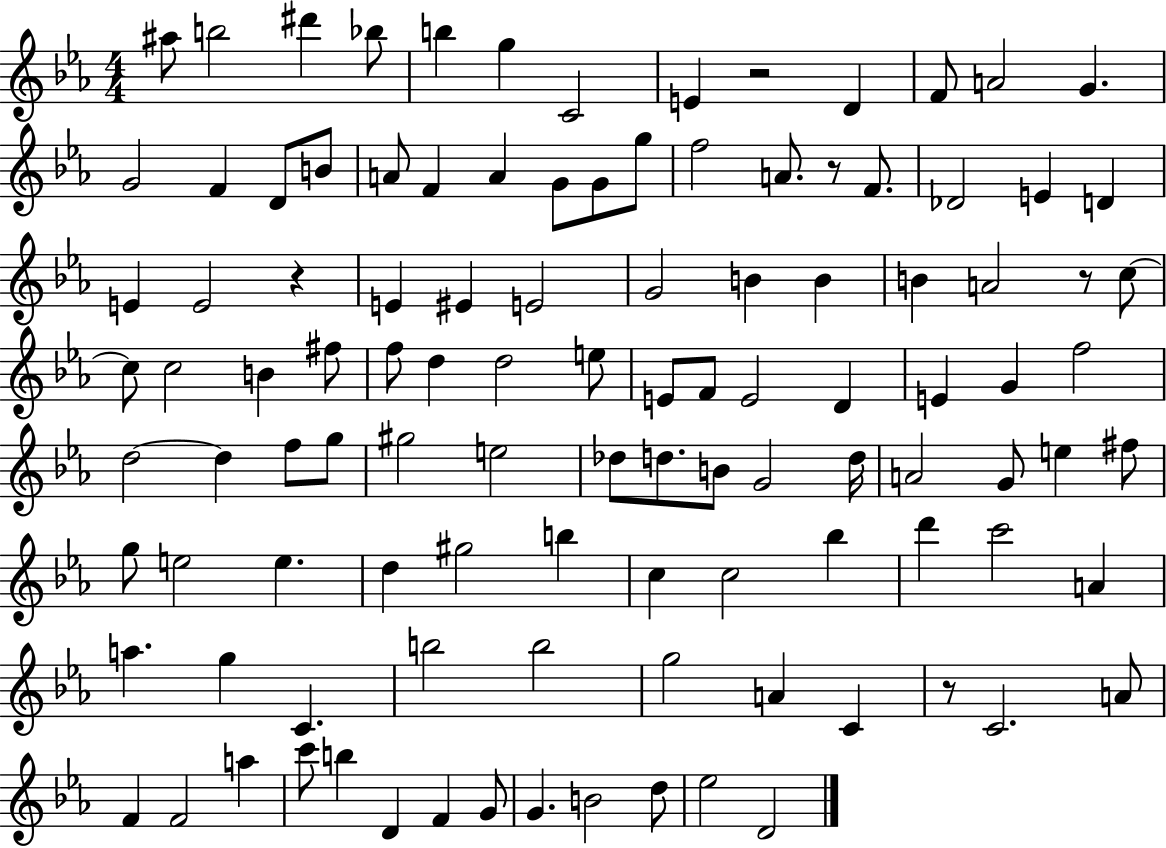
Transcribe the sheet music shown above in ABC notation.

X:1
T:
M:4/4
L:1/8
K:Eb
^a =b4 ^d'2 _b | =b2 g2 C4 | =E2 z4 D2 | F =A4 G3 |
G4 F2 D =B | =A F2 =A2 G G g | f4 =A3/2 z F3/2 | _D4 =E2 =D2 |
=E2 =E4 z2 | =E2 ^E2 =E4 | G4 =B2 =B2 | =B2 =A4 z c- |
c c4 =B2 ^f | f d2 d4 =e | =E F =E4 D2 | =E2 G2 f4 |
d4- d2 f g | ^g4 =e4 | _d =d3/2 =B G4 =d/2 | =A4 G =e2 ^f |
g =e4 =e3 | d2 ^g4 =b2 | c2 c4 b2 | d'2 c'4 =A2 |
=a3 g2 C3 | =b4 =b4 | g4 =A2 C2 | z C6 =A |
F2 F4 =a2 | c' =b2 D2 F2 G | G3 =B4 d | e4 D4 |]